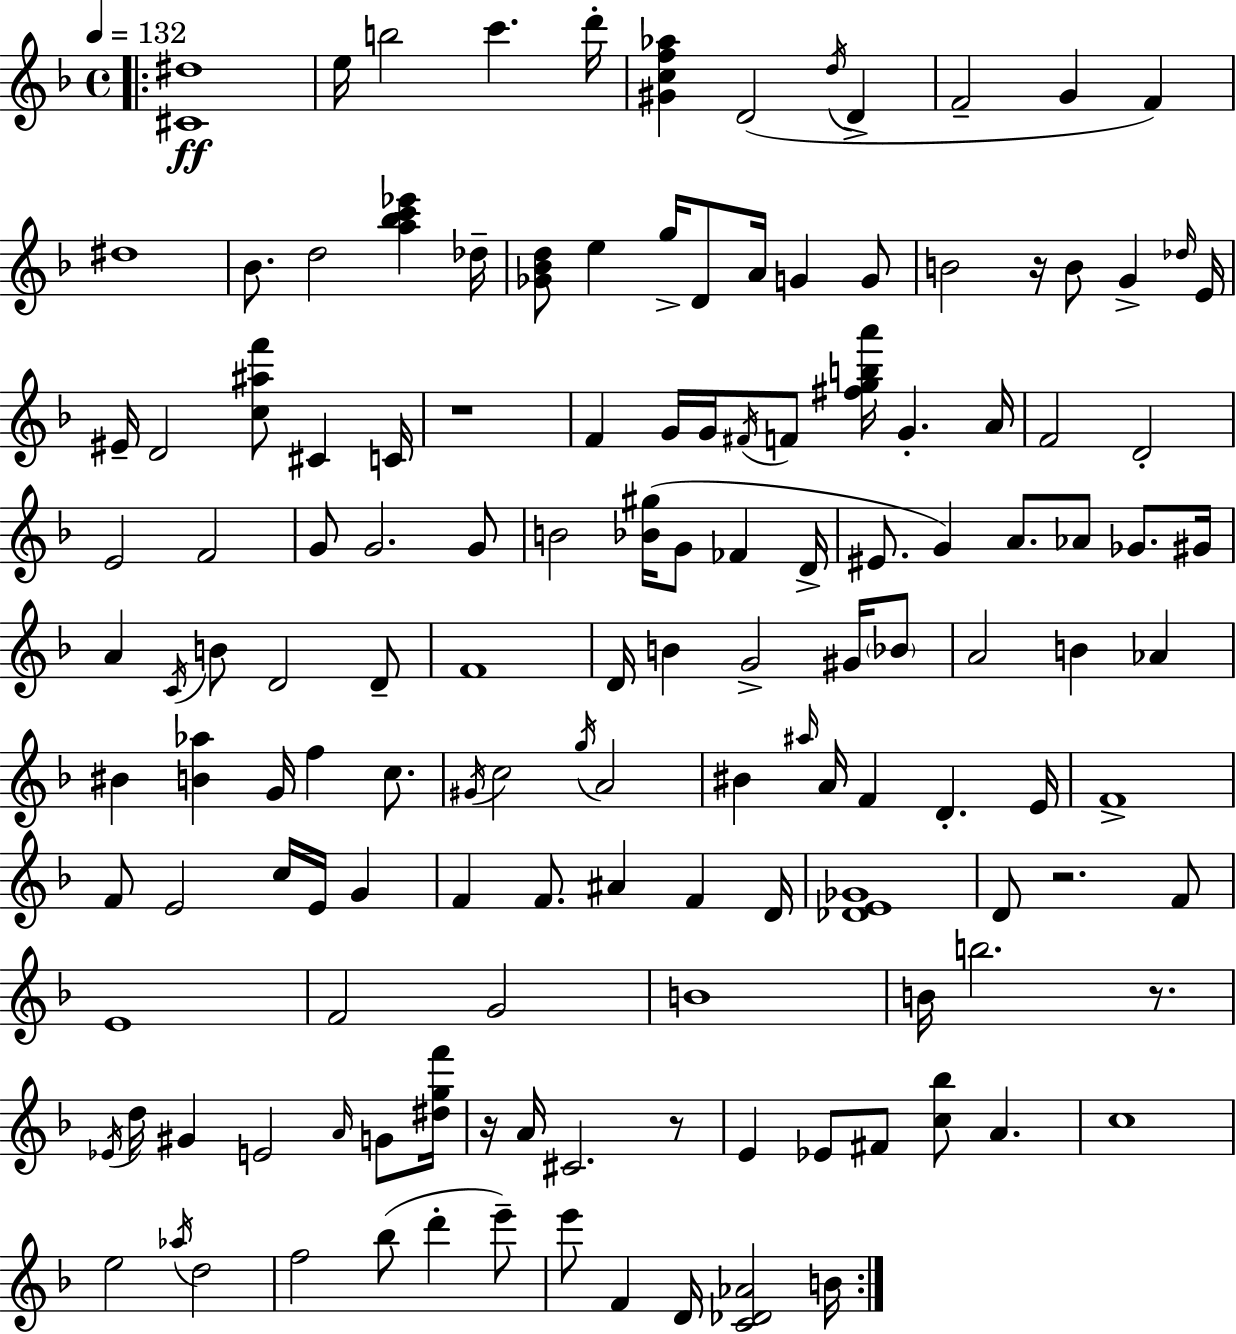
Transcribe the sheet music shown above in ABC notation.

X:1
T:
M:C
L:1/8
Q:1/4=132
K:Dm
|: !ff![^C^d]8 | e/2 =b4 c'3 .d'/2 | [^Gcf_a]2 (D4 {/d/2} !accent!D2 | !tenuto!F4 G2 F2) |
^d8 | B3/2 d4 [abc'_e']2 !tenuto!_d/2 | [_GBd] e2 !accent!=g/2 D A/2 =G2 =G | =B4 z/2 =B !accent!G2 {_d/2} E/2 |
!tenuto!^E/2 D4 [c^af'] ^C2 =C/2 | z8 | F2 G/2 G/2 {/^F/2} =F [^fg=ba']/2 .G3 A/2 | F4 .D4 |
E4 F4 | G G6 G | =B4 ([_B^g]/2 =G _F2 !accent!D/2 | ^E3/2 G2) A3/2 _A _G3/2 ^G/2 |
A2 {/C/2} =B D4 !tenuto!D | F8 | D/2 =B2 !accent!G4 ^G/2 _B | A4 =B2 _A2 |
^B2 [=B_a]2 G/2 f2 c3/2 | {/^G/2} c4 {/=g/2} A4 | ^B2 {^a/2} =A/2 F2 .D3 E/2 | !accent!F8 |
F E4 c/2 E/2 G2 | F2 F3/2 ^A2 F2 D/2 | [_DE_G]8 | D z6 F |
E8 | F4 G4 | =B8 | =B/2 =b6 z3/2 |
{/_E/2} d/2 ^G2 =E4 {A/2} =G [^d=gf']/2 | z/2 A/2 ^C6 z | E2 _E ^F [cb] A3 | c8 |
e4 {/_a/2} d4 | f4 (b .d'2 !tenuto!e') | e' F2 D/2 [C_D_A]4 =B/2 :|